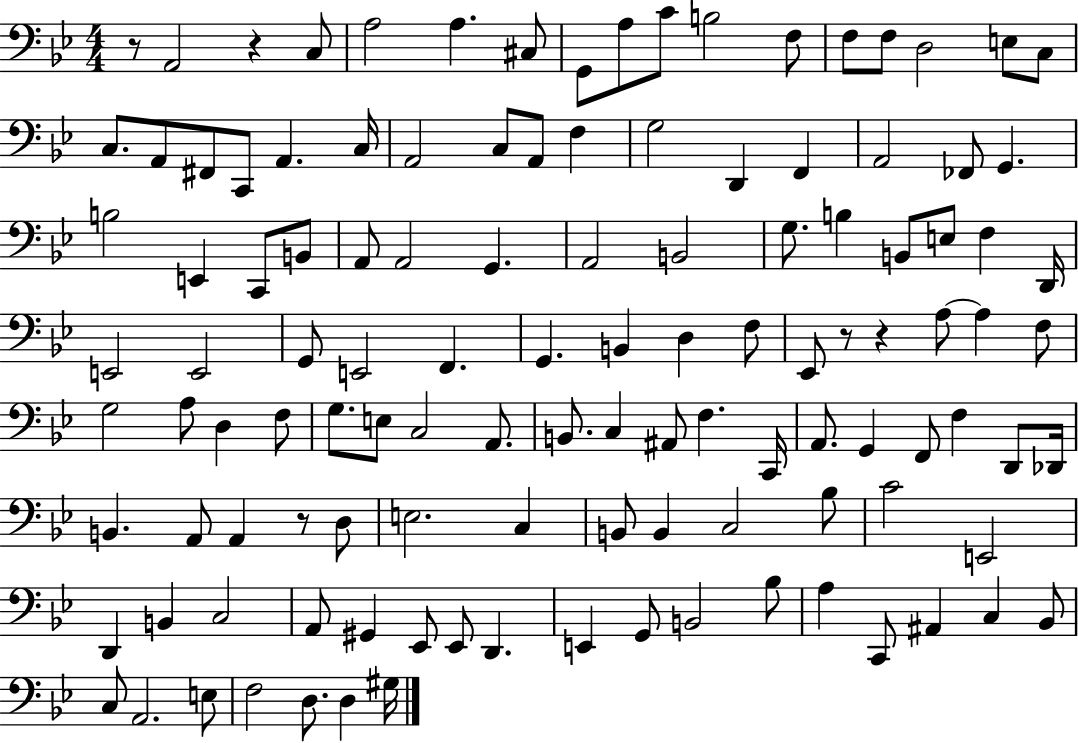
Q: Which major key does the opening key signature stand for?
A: Bb major